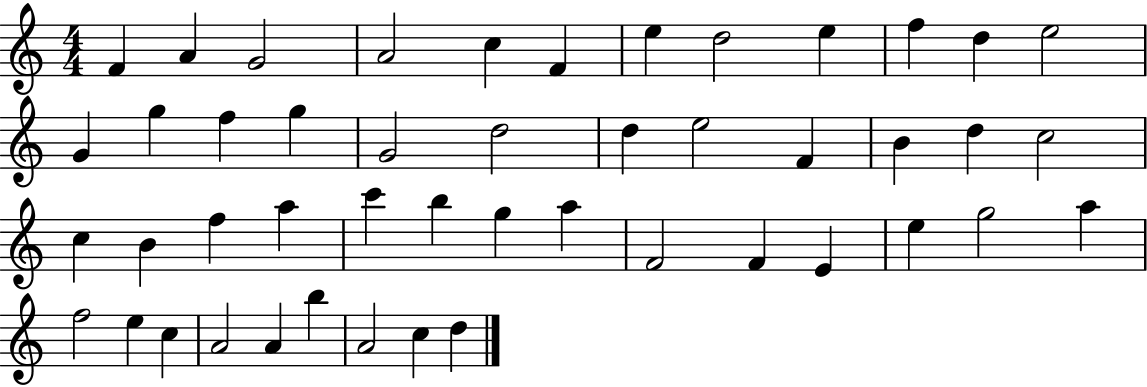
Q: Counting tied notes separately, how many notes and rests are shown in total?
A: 47